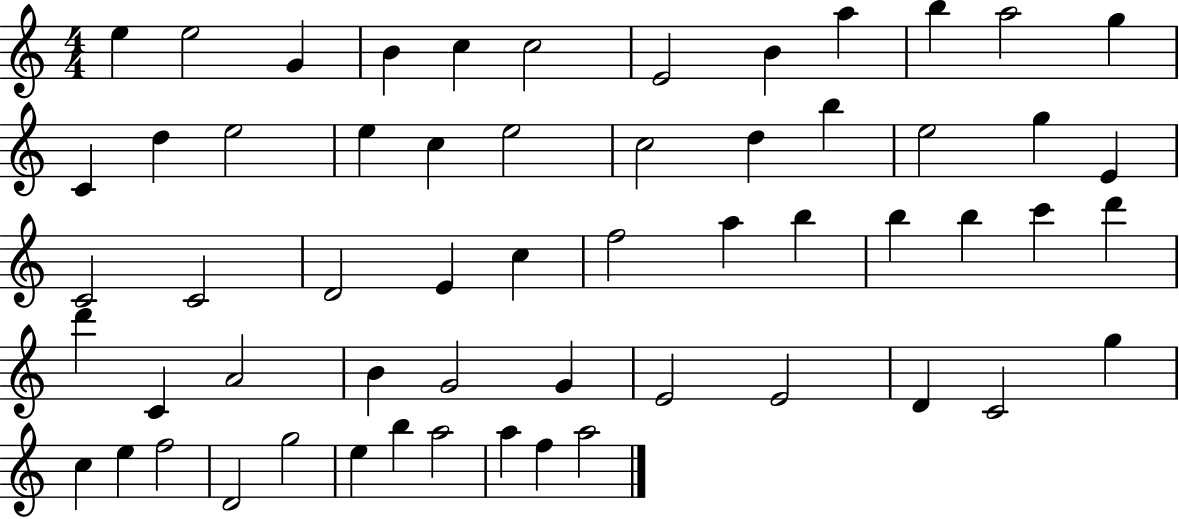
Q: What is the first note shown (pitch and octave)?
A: E5